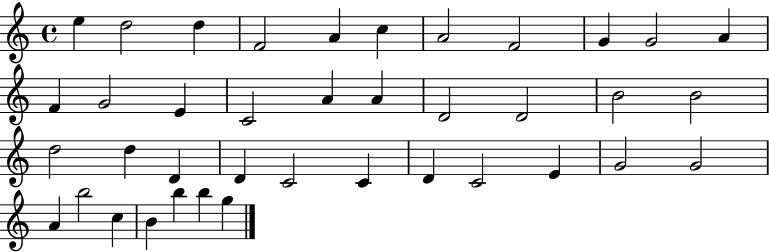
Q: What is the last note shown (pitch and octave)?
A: G5